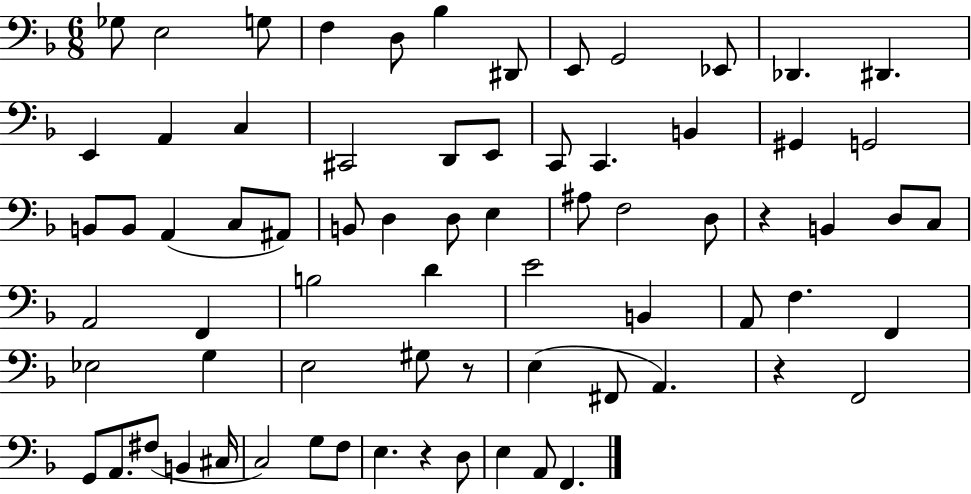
X:1
T:
M:6/8
L:1/8
K:F clef=bass
_G, E,4 =G, | F,2 D, B,2 ^D,, | E,, G,,4 _E,, | _D,,3 ^D,,3 |
E,,2 A,,2 C,2 | ^C,,4 D,, E,, | C,, C,,3 =B,,2 | ^G,,2 =G,,4 |
=B,, =B,, (A,,2 C, ^A,,) | =B,, D,2 D, E,2 | ^A, F,4 D, | z2 =B,,2 D, C, |
A,,4 F,,2 | =B,4 D2 | E4 =B,,2 | A,, F,3 F,,2 |
_E,4 G,2 | E,4 ^G, z | (E,2 ^F,, A,,3) | z2 F,,4 |
G,, A,,3/2 (^F, =B,,2 ^C,/2 | C,4) G, F, | E,3 z2 D, | E,2 A,, F,,3 |]